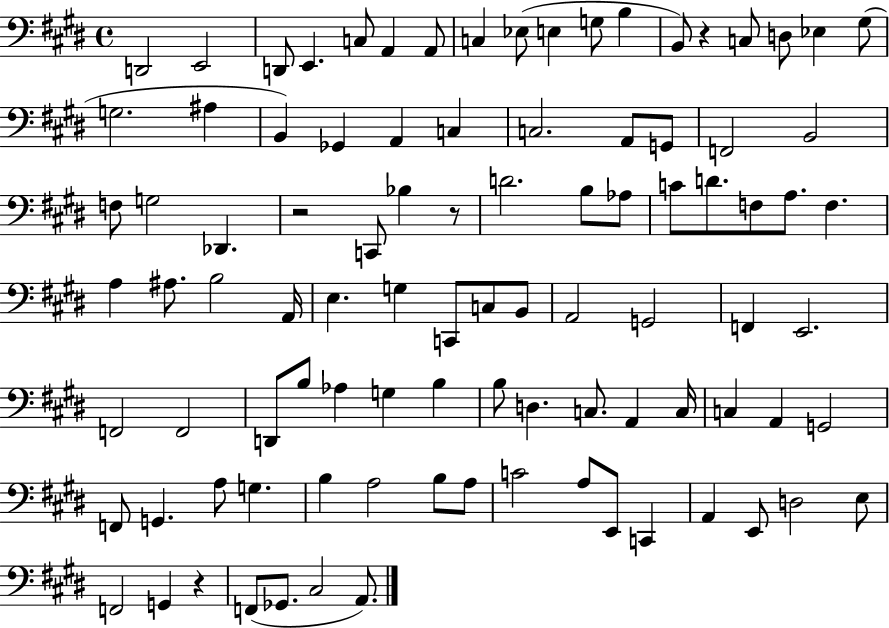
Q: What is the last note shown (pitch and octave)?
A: A2